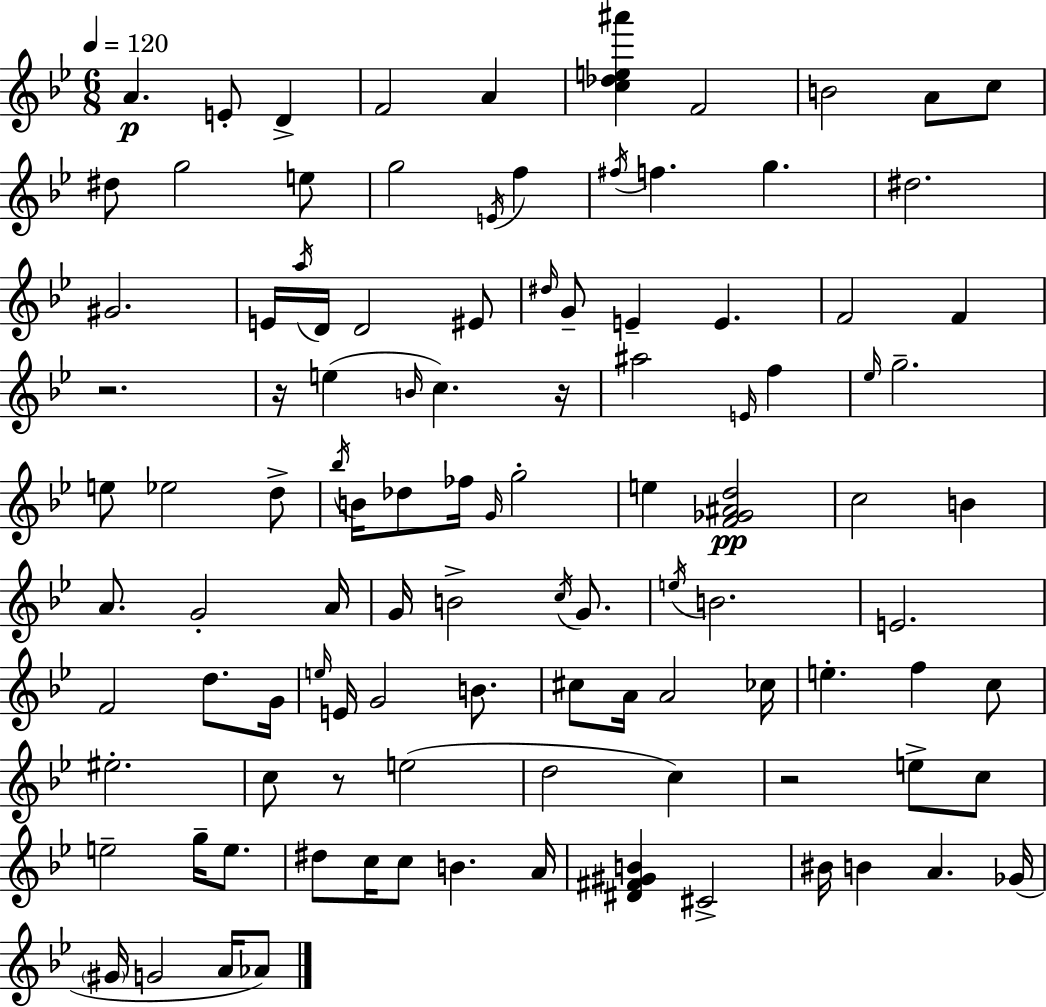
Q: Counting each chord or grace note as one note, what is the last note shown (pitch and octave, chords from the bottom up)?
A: Ab4